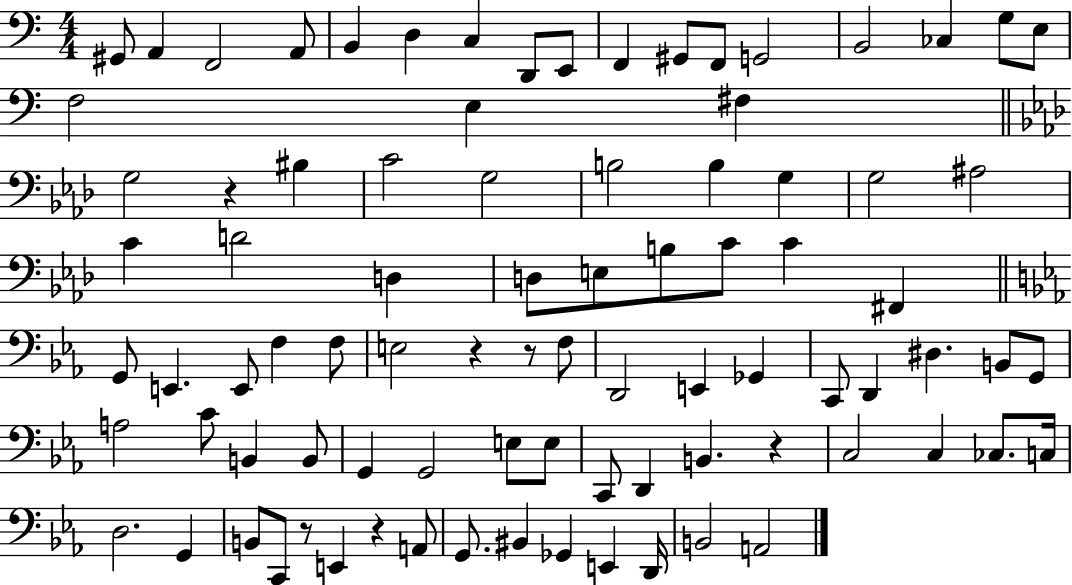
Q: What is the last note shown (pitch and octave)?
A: A2